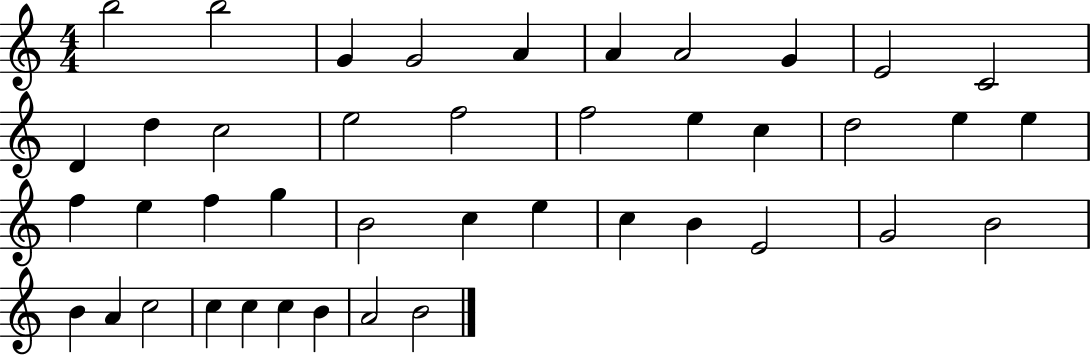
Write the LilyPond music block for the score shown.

{
  \clef treble
  \numericTimeSignature
  \time 4/4
  \key c \major
  b''2 b''2 | g'4 g'2 a'4 | a'4 a'2 g'4 | e'2 c'2 | \break d'4 d''4 c''2 | e''2 f''2 | f''2 e''4 c''4 | d''2 e''4 e''4 | \break f''4 e''4 f''4 g''4 | b'2 c''4 e''4 | c''4 b'4 e'2 | g'2 b'2 | \break b'4 a'4 c''2 | c''4 c''4 c''4 b'4 | a'2 b'2 | \bar "|."
}